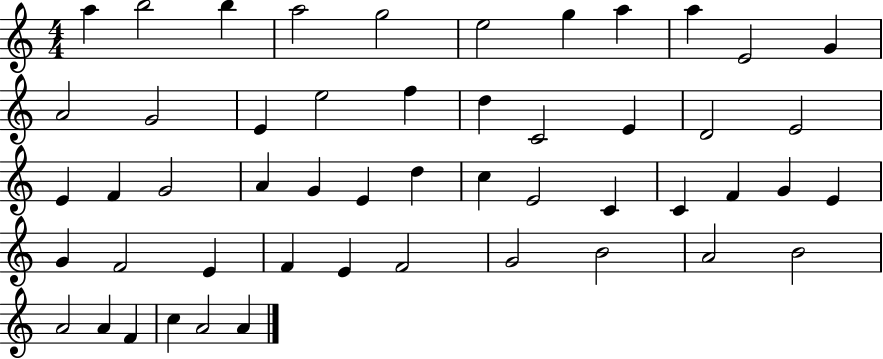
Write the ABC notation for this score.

X:1
T:
M:4/4
L:1/8
K:C
a2 b4 b2 | a4 g4 | e4 g2 a2 | a2 E4 G2 |
A4 G4 | E2 e4 f2 | d2 C4 E2 | D4 E4 |
E2 F2 G4 | A2 G2 E2 d2 | c2 E4 C2 | C2 F2 G2 E2 |
G2 F4 E2 | F2 E2 F4 | G4 B4 | A4 B4 |
A4 A2 F2 | c2 A4 A2 |]